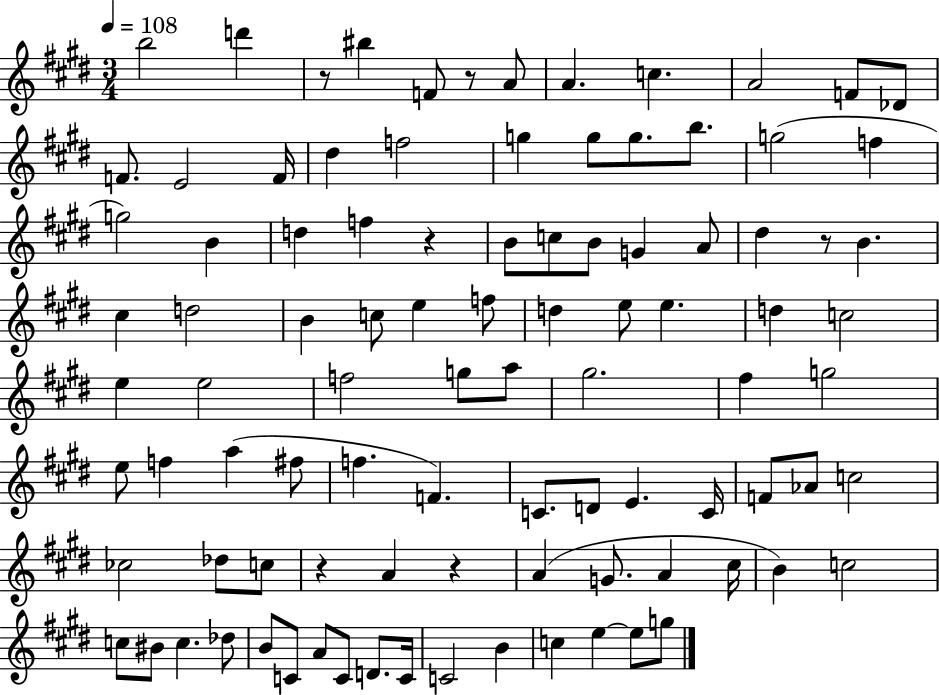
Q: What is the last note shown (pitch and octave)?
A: G5